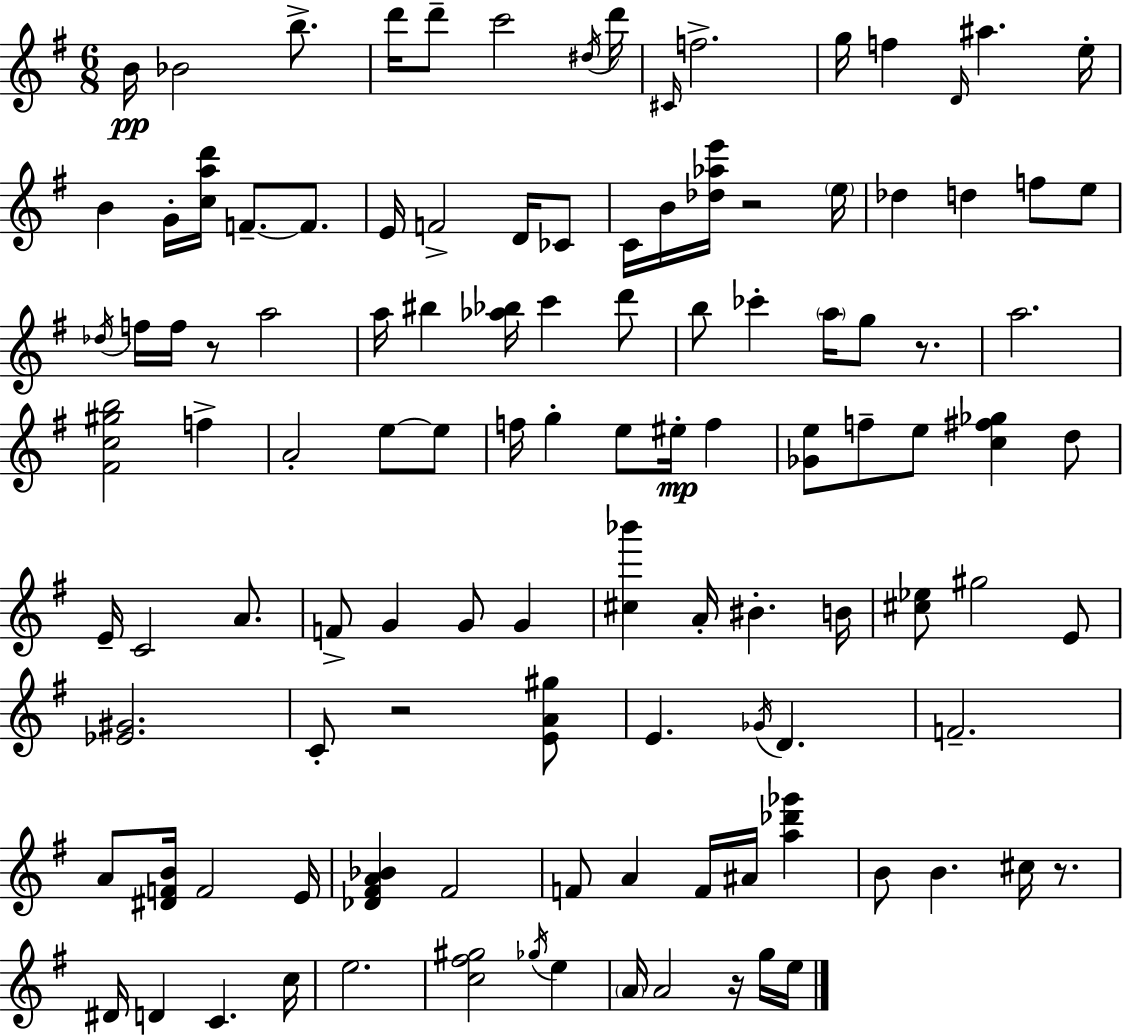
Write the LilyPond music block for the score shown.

{
  \clef treble
  \numericTimeSignature
  \time 6/8
  \key e \minor
  b'16\pp bes'2 b''8.-> | d'''16 d'''8-- c'''2 \acciaccatura { dis''16 } d'''16 | \grace { cis'16 } f''2.-> | g''16 f''4 \grace { d'16 } ais''4. e''16-. | \break b'4 g'16-. <c'' a'' d'''>16 f'8.--~ f'8. | e'16 f'2-> d'16 ces'8 | c'16 b'16 <des'' aes'' e'''>16 r2 \parenthesize e''16 | des''4 d''4 f''8 e''8 | \break \acciaccatura { des''16 } f''16 f''16 r8 a''2 | a''16 bis''4 <aes'' bes''>16 c'''4 d'''8 | b''8 ces'''4-. \parenthesize a''16 g''8 r8. | a''2. | \break <fis' c'' gis'' b''>2 f''4-> | a'2-. e''8~ e''8 | f''16 g''4-. e''8 eis''16-.\mp f''4 | <ges' e''>8 f''8-- e''8 <c'' fis'' ges''>4 d''8 | \break e'16-- c'2 a'8. | f'8-> g'4 g'8 g'4 | <cis'' bes'''>4 a'16-. bis'4.-. b'16 | <cis'' ees''>8 gis''2 e'8 | \break <ees' gis'>2. | c'8-. r2 <e' a' gis''>8 | e'4. \acciaccatura { ges'16 } d'4. | f'2.-- | \break a'8 <dis' f' b'>16 f'2 e'16 | <des' fis' a' bes'>4 fis'2 | f'8 a'4 f'16 ais'16 <a'' des''' ges'''>4 | b'8 b'4. cis''16 r8. | \break dis'16 d'4 c'4. c''16 | e''2. | <c'' fis'' gis''>2 \acciaccatura { ges''16 } e''4 | \parenthesize a'16 a'2 r16 g''16 e''16 | \break \bar "|."
}